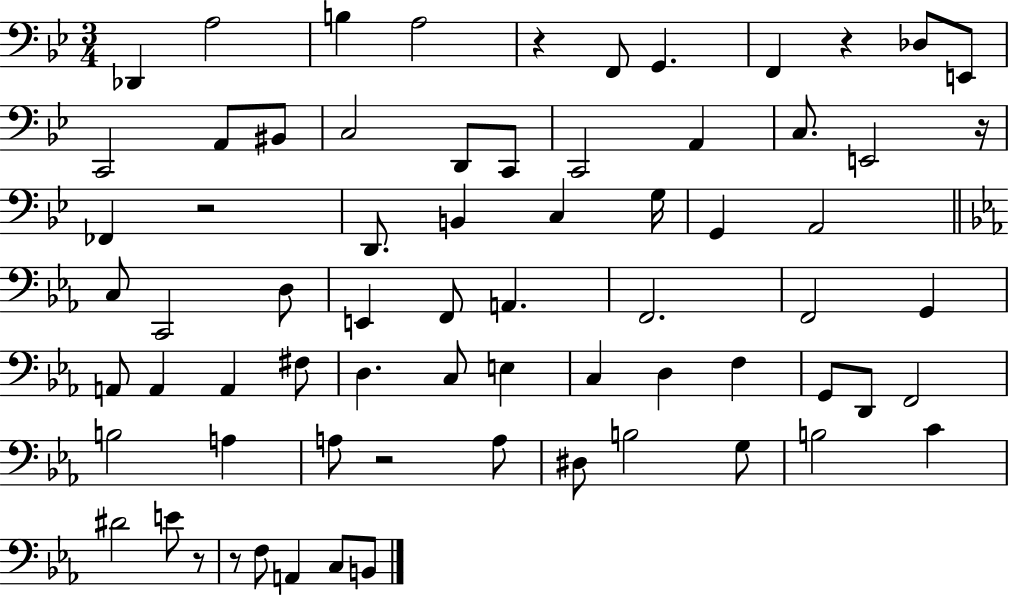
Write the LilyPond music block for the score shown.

{
  \clef bass
  \numericTimeSignature
  \time 3/4
  \key bes \major
  des,4 a2 | b4 a2 | r4 f,8 g,4. | f,4 r4 des8 e,8 | \break c,2 a,8 bis,8 | c2 d,8 c,8 | c,2 a,4 | c8. e,2 r16 | \break fes,4 r2 | d,8. b,4 c4 g16 | g,4 a,2 | \bar "||" \break \key c \minor c8 c,2 d8 | e,4 f,8 a,4. | f,2. | f,2 g,4 | \break a,8 a,4 a,4 fis8 | d4. c8 e4 | c4 d4 f4 | g,8 d,8 f,2 | \break b2 a4 | a8 r2 a8 | dis8 b2 g8 | b2 c'4 | \break dis'2 e'8 r8 | r8 f8 a,4 c8 b,8 | \bar "|."
}